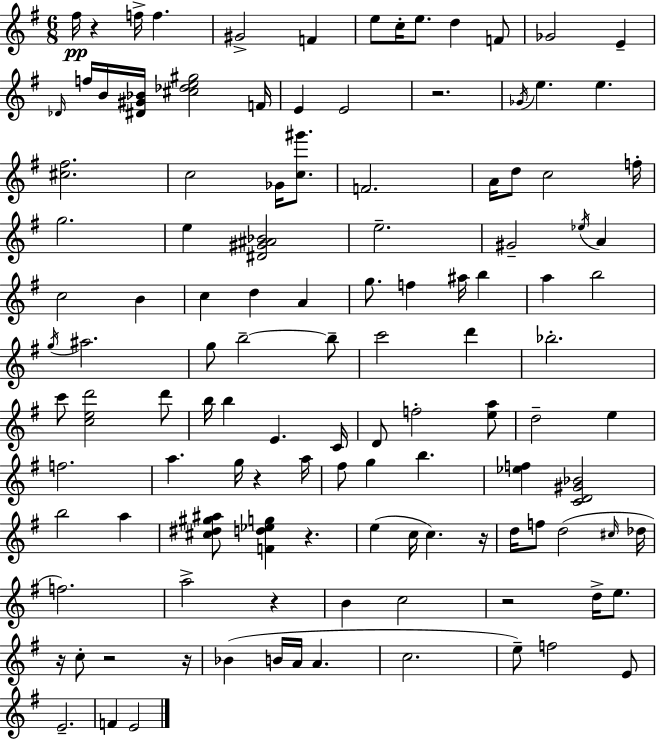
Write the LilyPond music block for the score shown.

{
  \clef treble
  \numericTimeSignature
  \time 6/8
  \key g \major
  fis''16\pp r4 f''16-> f''4. | gis'2-> f'4 | e''8 c''16-. e''8. d''4 f'8 | ges'2 e'4-- | \break \grace { des'16 } f''16 b'16 <dis' gis' bes'>16 <cis'' des'' e'' gis''>2 f'16 | e'4 e'2 | r2. | \acciaccatura { ges'16 } e''4. e''4. | \break <cis'' fis''>2. | c''2 ges'16 <c'' gis'''>8. | f'2. | a'16 d''8 c''2 f''16-. | \break g''2. | e''4 <dis' gis' ais' bes'>2 | e''2.-- | gis'2-- \acciaccatura { ees''16 } a'4 | \break c''2 b'4 | c''4 d''4 a'4 | g''8. f''4 ais''16 b''4 | a''4 b''2 | \break \acciaccatura { g''16 } ais''2. | g''8 b''2--~ b''8-- | c'''2 d'''4 | bes''2.-. | \break c'''8 <c'' e'' d'''>2 d'''8 | b''16 b''4 e'4. c'16 | d'8 f''2-. <e'' a''>8 | d''2-- e''4 | \break f''2. | a''4. g''16 r4 a''16 | fis''8 g''4 b''4. | <ees'' f''>4 <c' d' gis' bes'>2 | \break b''2 a''4 | <cis'' dis'' gis'' ais''>8 <f' d'' ees'' g''>4 r4. | e''4( c''16 c''4.) r16 | d''16 f''8 d''2( \grace { cis''16 } des''16 | \break f''2.) | a''2-> r4 | b'4 c''2 | r2 d''16-> e''8. | \break r16 c''8-. r2 r16 | bes'4( b'16 a'16 a'4. | c''2. | e''8--) f''2 e'8 | \break e'2.-- | f'4 e'2 | \bar "|."
}